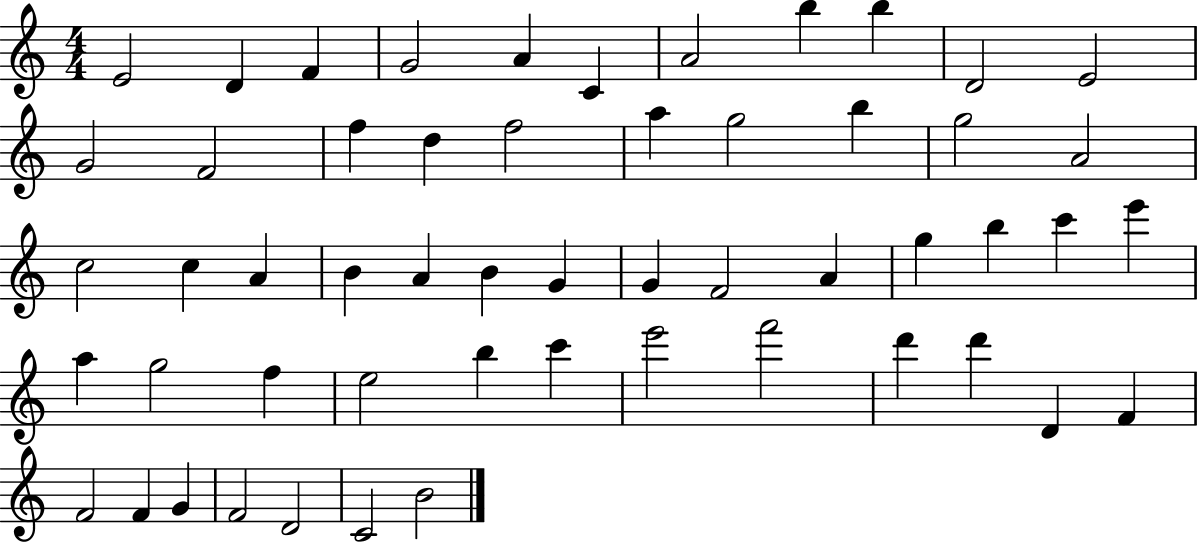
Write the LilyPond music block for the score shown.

{
  \clef treble
  \numericTimeSignature
  \time 4/4
  \key c \major
  e'2 d'4 f'4 | g'2 a'4 c'4 | a'2 b''4 b''4 | d'2 e'2 | \break g'2 f'2 | f''4 d''4 f''2 | a''4 g''2 b''4 | g''2 a'2 | \break c''2 c''4 a'4 | b'4 a'4 b'4 g'4 | g'4 f'2 a'4 | g''4 b''4 c'''4 e'''4 | \break a''4 g''2 f''4 | e''2 b''4 c'''4 | e'''2 f'''2 | d'''4 d'''4 d'4 f'4 | \break f'2 f'4 g'4 | f'2 d'2 | c'2 b'2 | \bar "|."
}